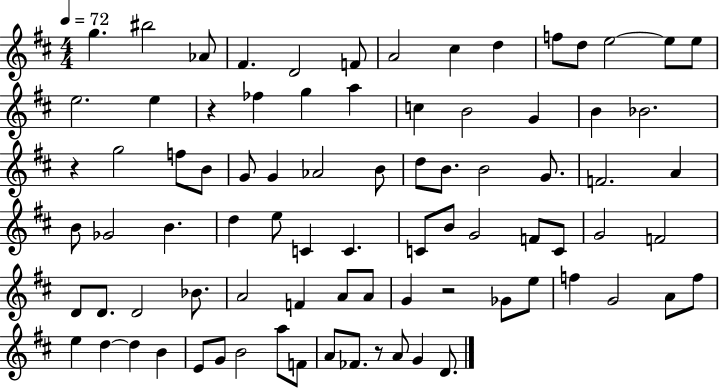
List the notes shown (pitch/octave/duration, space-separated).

G5/q. B#5/h Ab4/e F#4/q. D4/h F4/e A4/h C#5/q D5/q F5/e D5/e E5/h E5/e E5/e E5/h. E5/q R/q Fb5/q G5/q A5/q C5/q B4/h G4/q B4/q Bb4/h. R/q G5/h F5/e B4/e G4/e G4/q Ab4/h B4/e D5/e B4/e. B4/h G4/e. F4/h. A4/q B4/e Gb4/h B4/q. D5/q E5/e C4/q C4/q. C4/e B4/e G4/h F4/e C4/e G4/h F4/h D4/e D4/e. D4/h Bb4/e. A4/h F4/q A4/e A4/e G4/q R/h Gb4/e E5/e F5/q G4/h A4/e F5/e E5/q D5/q D5/q B4/q E4/e G4/e B4/h A5/e F4/e A4/e Fb4/e. R/e A4/e G4/q D4/e.